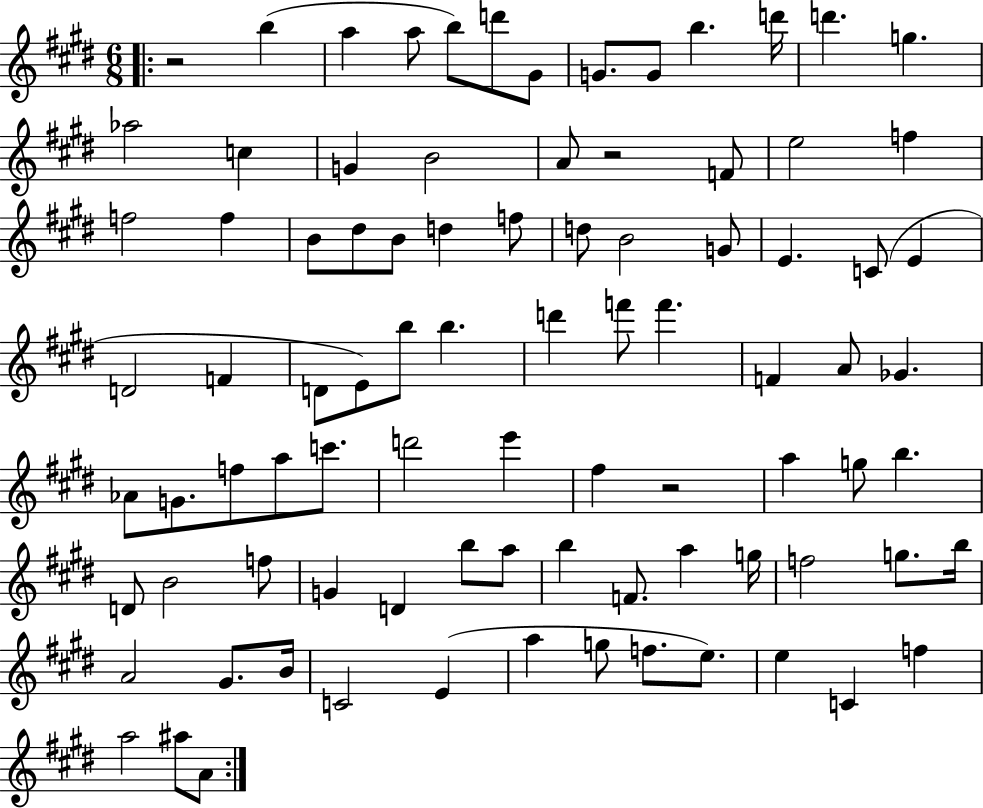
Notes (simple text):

R/h B5/q A5/q A5/e B5/e D6/e G#4/e G4/e. G4/e B5/q. D6/s D6/q. G5/q. Ab5/h C5/q G4/q B4/h A4/e R/h F4/e E5/h F5/q F5/h F5/q B4/e D#5/e B4/e D5/q F5/e D5/e B4/h G4/e E4/q. C4/e E4/q D4/h F4/q D4/e E4/e B5/e B5/q. D6/q F6/e F6/q. F4/q A4/e Gb4/q. Ab4/e G4/e. F5/e A5/e C6/e. D6/h E6/q F#5/q R/h A5/q G5/e B5/q. D4/e B4/h F5/e G4/q D4/q B5/e A5/e B5/q F4/e. A5/q G5/s F5/h G5/e. B5/s A4/h G#4/e. B4/s C4/h E4/q A5/q G5/e F5/e. E5/e. E5/q C4/q F5/q A5/h A#5/e A4/e